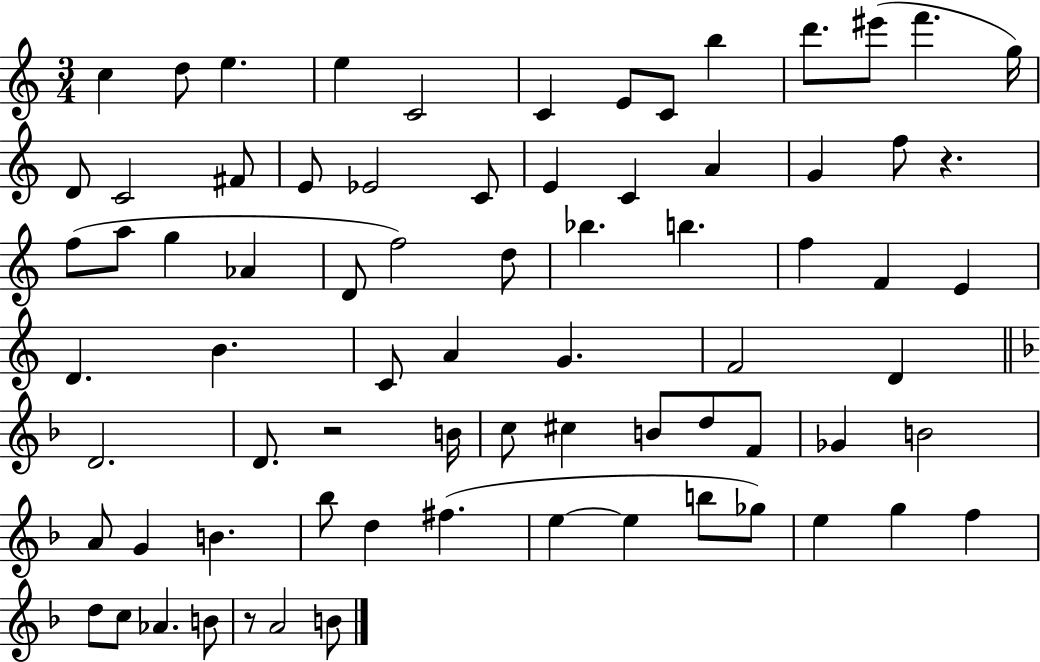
C5/q D5/e E5/q. E5/q C4/h C4/q E4/e C4/e B5/q D6/e. E#6/e F6/q. G5/s D4/e C4/h F#4/e E4/e Eb4/h C4/e E4/q C4/q A4/q G4/q F5/e R/q. F5/e A5/e G5/q Ab4/q D4/e F5/h D5/e Bb5/q. B5/q. F5/q F4/q E4/q D4/q. B4/q. C4/e A4/q G4/q. F4/h D4/q D4/h. D4/e. R/h B4/s C5/e C#5/q B4/e D5/e F4/e Gb4/q B4/h A4/e G4/q B4/q. Bb5/e D5/q F#5/q. E5/q E5/q B5/e Gb5/e E5/q G5/q F5/q D5/e C5/e Ab4/q. B4/e R/e A4/h B4/e